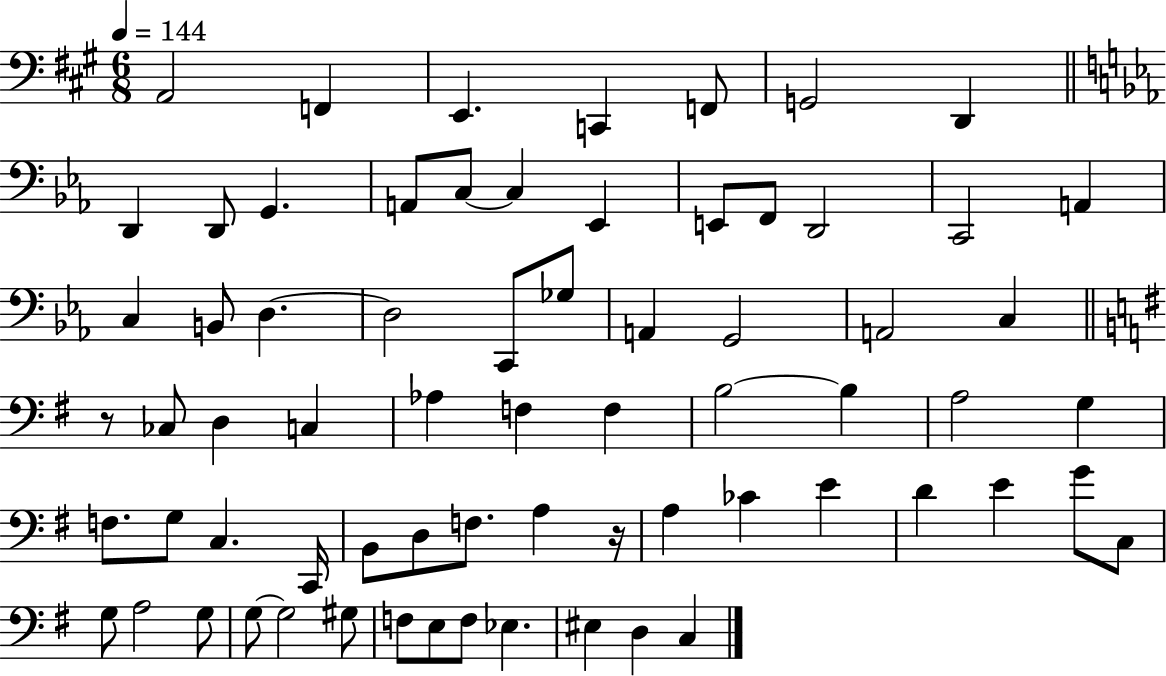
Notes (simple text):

A2/h F2/q E2/q. C2/q F2/e G2/h D2/q D2/q D2/e G2/q. A2/e C3/e C3/q Eb2/q E2/e F2/e D2/h C2/h A2/q C3/q B2/e D3/q. D3/h C2/e Gb3/e A2/q G2/h A2/h C3/q R/e Cb3/e D3/q C3/q Ab3/q F3/q F3/q B3/h B3/q A3/h G3/q F3/e. G3/e C3/q. C2/s B2/e D3/e F3/e. A3/q R/s A3/q Cb4/q E4/q D4/q E4/q G4/e C3/e G3/e A3/h G3/e G3/e G3/h G#3/e F3/e E3/e F3/e Eb3/q. E#3/q D3/q C3/q